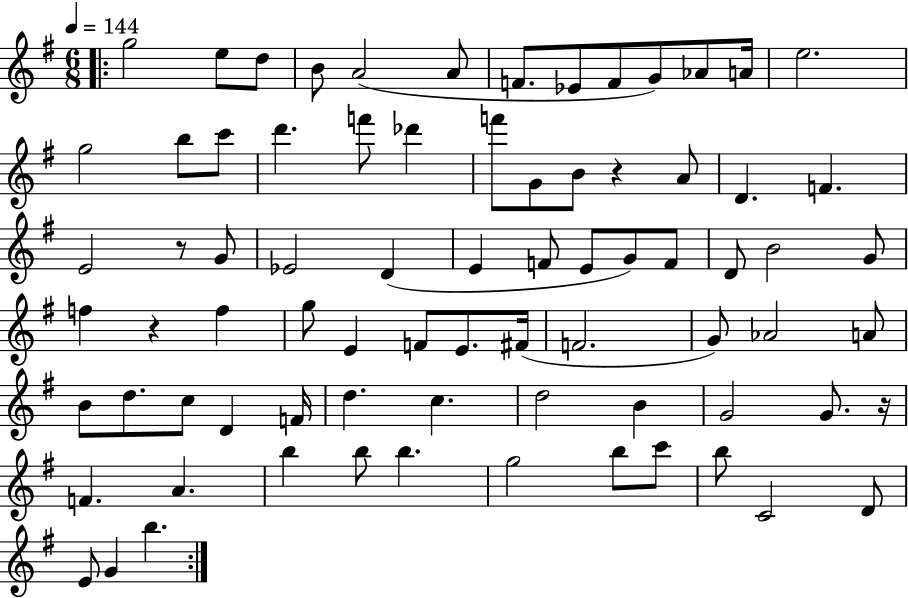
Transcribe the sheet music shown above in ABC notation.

X:1
T:
M:6/8
L:1/8
Q:1/4=144
K:G
|: g4 e d | B (A4 A | =F3/2 _E =F G) _A =A/2 | e6 |
g4 b c' | d'3 =f' _d'2 | =f' G B z2 A | D3 =F3 |
E4 z G | _E4 (D2 | E2 =F E G) =F | D B4 G |
=f2 z2 =f2 | g E2 =F E3/2 (^F/2 | =F6 | G) _A4 =A |
B d3/2 c D2 =F/2 | d3 c3 | d4 B2 | G4 G3/2 z/2 |
=F3 A3 | b2 b b3 | g4 b c' | b C4 D |
E G2 b3 :|